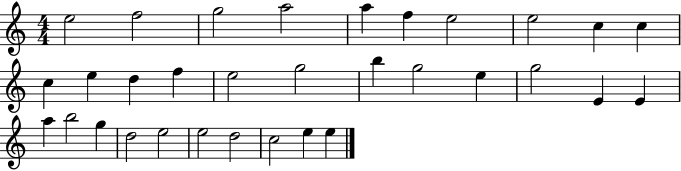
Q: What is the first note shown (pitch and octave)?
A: E5